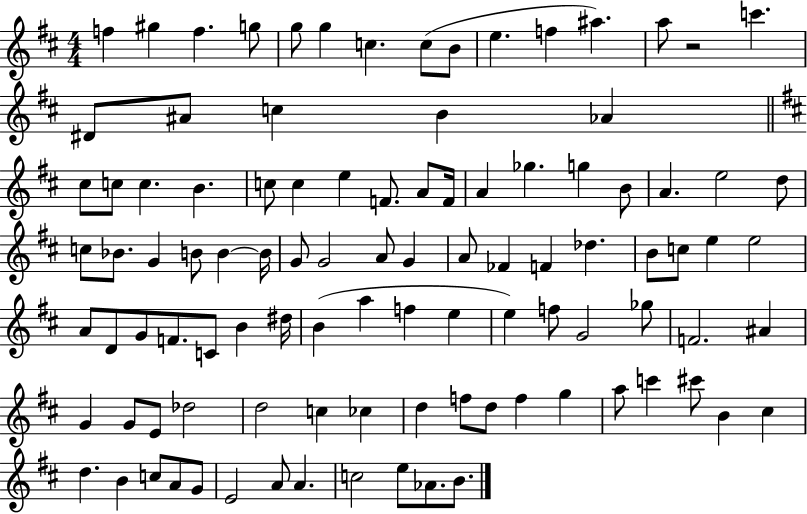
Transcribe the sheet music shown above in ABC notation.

X:1
T:
M:4/4
L:1/8
K:D
=f2 ^g2 =f3 =g | g g2 =c3 (=c B | e3 =f2 ^a3) | a z4 =c'3 |
^D ^A =c2 B2 _A2 ||
K:Bm
c =c =c3 B3 | =c =c2 e2 =F3/2 A =F/2 | A2 _g3 =g2 B | A3 e4 d |
=c _B3/2 G2 =B =B2- =B/2 | G G4 A G2 | A _F2 =F2 _d3 | B =c e2 e4 |
A D G =F3/2 =C B2 ^d/2 | (B2 a2 =f2 e2 | e2) =f G4 _g | =F6 ^A2 |
G2 G E _d4 | d4 =c2 _c2 | d2 =f d =f2 g2 | a =c'2 ^c' B2 ^c2 |
d3 B2 =c A G | E4 A A3 | =c4 e _A3/2 B3/2 |]